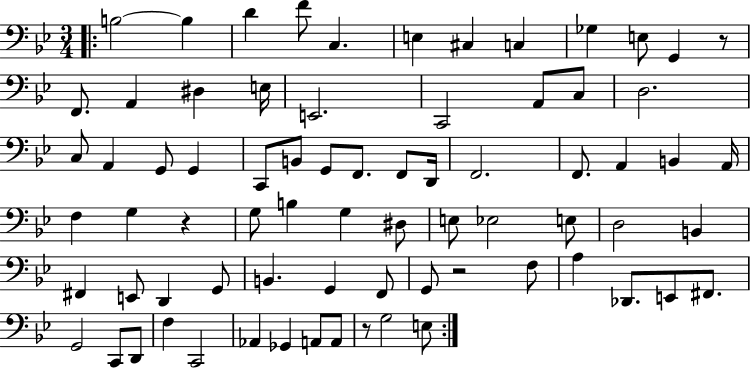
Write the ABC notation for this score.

X:1
T:
M:3/4
L:1/8
K:Bb clef=bass
|: =B,4- =B,2 | D2 F C,3 | =E,2 ^C,2 =C,2 | _G,2 =E, =G,,2 z |
F,,3/2 A,,2 ^D,2 =E,/2 | =E,,6 | C,,4 A,, C, | D,6 |
C, A,,2 G,, G,,2 | C,, =B,, G,, F,,3/2 F,, D,,/2 | F,,6 | F,,3/2 A,,2 =B,,2 A,,/2 |
F,2 G,2 z2 | G, =B,2 G,2 ^D, | =E, _E,4 =E, | D,4 =B,,2 |
^F,,2 =E,, D,,2 G,, | =B,,3 G,,2 F,, | G,, z4 F, | A,2 _D,,3/2 =E,, ^F,,3/2 |
G,,4 C,, D,, | F,2 C,,4 | _A,,2 _G,,2 =A,, =A,, | z G,4 =E, :|